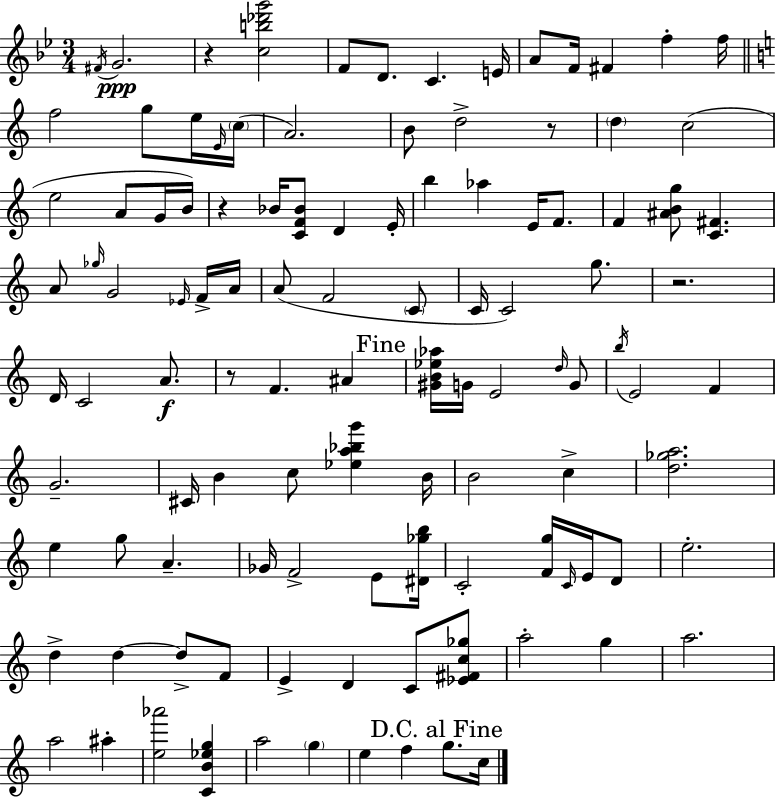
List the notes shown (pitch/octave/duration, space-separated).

{F#4/s} G4/h. R/q [C5,B5,Db6,G6]/h F4/e D4/e. C4/q. E4/s A4/e F4/s F#4/q F5/q F5/s F5/h G5/e E5/s {E4/s} C5/s A4/h. B4/e D5/h R/e D5/q C5/h E5/h A4/e G4/s B4/s R/q Bb4/s [C4,F4,Bb4]/e D4/q E4/s B5/q Ab5/q E4/s F4/e. F4/q [A#4,B4,G5]/e [C4,F#4]/q. A4/e {Gb5/s} G4/h {Eb4/s} F4/s A4/s A4/e F4/h C4/e C4/s C4/h G5/e. R/h. D4/s C4/h A4/e. R/e F4/q. A#4/q [G#4,B4,Eb5,Ab5]/s G4/s E4/h {D5/s} G4/e {B5/s} E4/h F4/q G4/h. C#4/s B4/q C5/e [Eb5,A5,Bb5,G6]/q B4/s B4/h C5/q [D5,Gb5,A5]/h. E5/q G5/e A4/q. Gb4/s F4/h E4/e [D#4,Gb5,B5]/s C4/h [F4,G5]/s {C4/s} E4/s D4/e E5/h. D5/q D5/q D5/e F4/e E4/q D4/q C4/e [Eb4,F#4,C5,Gb5]/e A5/h G5/q A5/h. A5/h A#5/q [E5,Ab6]/h [C4,B4,Eb5,G5]/q A5/h G5/q E5/q F5/q G5/e. C5/s